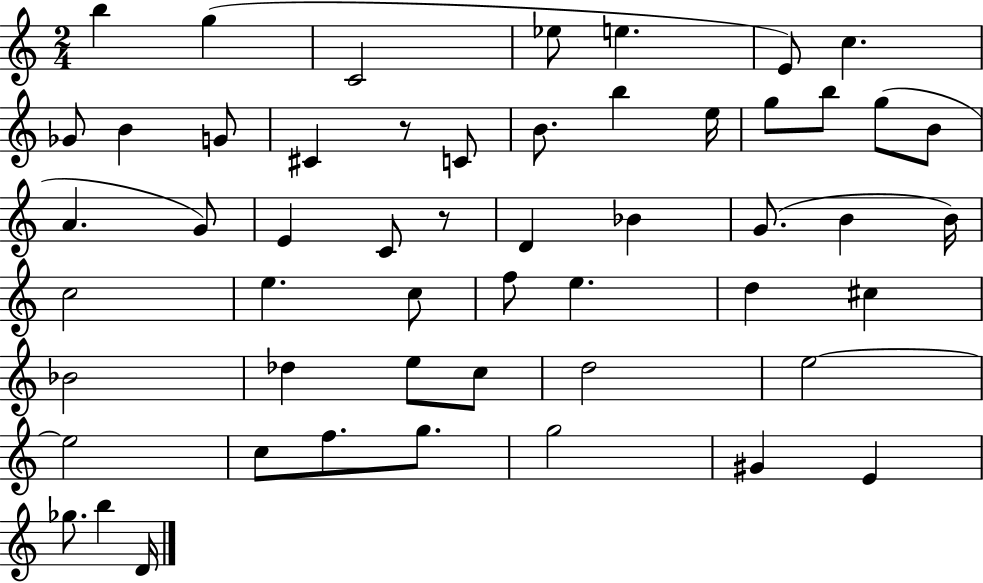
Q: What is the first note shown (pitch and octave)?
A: B5